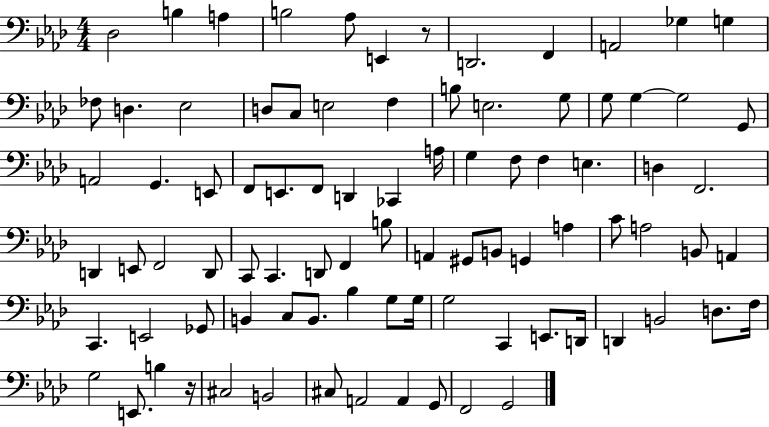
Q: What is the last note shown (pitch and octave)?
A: G2